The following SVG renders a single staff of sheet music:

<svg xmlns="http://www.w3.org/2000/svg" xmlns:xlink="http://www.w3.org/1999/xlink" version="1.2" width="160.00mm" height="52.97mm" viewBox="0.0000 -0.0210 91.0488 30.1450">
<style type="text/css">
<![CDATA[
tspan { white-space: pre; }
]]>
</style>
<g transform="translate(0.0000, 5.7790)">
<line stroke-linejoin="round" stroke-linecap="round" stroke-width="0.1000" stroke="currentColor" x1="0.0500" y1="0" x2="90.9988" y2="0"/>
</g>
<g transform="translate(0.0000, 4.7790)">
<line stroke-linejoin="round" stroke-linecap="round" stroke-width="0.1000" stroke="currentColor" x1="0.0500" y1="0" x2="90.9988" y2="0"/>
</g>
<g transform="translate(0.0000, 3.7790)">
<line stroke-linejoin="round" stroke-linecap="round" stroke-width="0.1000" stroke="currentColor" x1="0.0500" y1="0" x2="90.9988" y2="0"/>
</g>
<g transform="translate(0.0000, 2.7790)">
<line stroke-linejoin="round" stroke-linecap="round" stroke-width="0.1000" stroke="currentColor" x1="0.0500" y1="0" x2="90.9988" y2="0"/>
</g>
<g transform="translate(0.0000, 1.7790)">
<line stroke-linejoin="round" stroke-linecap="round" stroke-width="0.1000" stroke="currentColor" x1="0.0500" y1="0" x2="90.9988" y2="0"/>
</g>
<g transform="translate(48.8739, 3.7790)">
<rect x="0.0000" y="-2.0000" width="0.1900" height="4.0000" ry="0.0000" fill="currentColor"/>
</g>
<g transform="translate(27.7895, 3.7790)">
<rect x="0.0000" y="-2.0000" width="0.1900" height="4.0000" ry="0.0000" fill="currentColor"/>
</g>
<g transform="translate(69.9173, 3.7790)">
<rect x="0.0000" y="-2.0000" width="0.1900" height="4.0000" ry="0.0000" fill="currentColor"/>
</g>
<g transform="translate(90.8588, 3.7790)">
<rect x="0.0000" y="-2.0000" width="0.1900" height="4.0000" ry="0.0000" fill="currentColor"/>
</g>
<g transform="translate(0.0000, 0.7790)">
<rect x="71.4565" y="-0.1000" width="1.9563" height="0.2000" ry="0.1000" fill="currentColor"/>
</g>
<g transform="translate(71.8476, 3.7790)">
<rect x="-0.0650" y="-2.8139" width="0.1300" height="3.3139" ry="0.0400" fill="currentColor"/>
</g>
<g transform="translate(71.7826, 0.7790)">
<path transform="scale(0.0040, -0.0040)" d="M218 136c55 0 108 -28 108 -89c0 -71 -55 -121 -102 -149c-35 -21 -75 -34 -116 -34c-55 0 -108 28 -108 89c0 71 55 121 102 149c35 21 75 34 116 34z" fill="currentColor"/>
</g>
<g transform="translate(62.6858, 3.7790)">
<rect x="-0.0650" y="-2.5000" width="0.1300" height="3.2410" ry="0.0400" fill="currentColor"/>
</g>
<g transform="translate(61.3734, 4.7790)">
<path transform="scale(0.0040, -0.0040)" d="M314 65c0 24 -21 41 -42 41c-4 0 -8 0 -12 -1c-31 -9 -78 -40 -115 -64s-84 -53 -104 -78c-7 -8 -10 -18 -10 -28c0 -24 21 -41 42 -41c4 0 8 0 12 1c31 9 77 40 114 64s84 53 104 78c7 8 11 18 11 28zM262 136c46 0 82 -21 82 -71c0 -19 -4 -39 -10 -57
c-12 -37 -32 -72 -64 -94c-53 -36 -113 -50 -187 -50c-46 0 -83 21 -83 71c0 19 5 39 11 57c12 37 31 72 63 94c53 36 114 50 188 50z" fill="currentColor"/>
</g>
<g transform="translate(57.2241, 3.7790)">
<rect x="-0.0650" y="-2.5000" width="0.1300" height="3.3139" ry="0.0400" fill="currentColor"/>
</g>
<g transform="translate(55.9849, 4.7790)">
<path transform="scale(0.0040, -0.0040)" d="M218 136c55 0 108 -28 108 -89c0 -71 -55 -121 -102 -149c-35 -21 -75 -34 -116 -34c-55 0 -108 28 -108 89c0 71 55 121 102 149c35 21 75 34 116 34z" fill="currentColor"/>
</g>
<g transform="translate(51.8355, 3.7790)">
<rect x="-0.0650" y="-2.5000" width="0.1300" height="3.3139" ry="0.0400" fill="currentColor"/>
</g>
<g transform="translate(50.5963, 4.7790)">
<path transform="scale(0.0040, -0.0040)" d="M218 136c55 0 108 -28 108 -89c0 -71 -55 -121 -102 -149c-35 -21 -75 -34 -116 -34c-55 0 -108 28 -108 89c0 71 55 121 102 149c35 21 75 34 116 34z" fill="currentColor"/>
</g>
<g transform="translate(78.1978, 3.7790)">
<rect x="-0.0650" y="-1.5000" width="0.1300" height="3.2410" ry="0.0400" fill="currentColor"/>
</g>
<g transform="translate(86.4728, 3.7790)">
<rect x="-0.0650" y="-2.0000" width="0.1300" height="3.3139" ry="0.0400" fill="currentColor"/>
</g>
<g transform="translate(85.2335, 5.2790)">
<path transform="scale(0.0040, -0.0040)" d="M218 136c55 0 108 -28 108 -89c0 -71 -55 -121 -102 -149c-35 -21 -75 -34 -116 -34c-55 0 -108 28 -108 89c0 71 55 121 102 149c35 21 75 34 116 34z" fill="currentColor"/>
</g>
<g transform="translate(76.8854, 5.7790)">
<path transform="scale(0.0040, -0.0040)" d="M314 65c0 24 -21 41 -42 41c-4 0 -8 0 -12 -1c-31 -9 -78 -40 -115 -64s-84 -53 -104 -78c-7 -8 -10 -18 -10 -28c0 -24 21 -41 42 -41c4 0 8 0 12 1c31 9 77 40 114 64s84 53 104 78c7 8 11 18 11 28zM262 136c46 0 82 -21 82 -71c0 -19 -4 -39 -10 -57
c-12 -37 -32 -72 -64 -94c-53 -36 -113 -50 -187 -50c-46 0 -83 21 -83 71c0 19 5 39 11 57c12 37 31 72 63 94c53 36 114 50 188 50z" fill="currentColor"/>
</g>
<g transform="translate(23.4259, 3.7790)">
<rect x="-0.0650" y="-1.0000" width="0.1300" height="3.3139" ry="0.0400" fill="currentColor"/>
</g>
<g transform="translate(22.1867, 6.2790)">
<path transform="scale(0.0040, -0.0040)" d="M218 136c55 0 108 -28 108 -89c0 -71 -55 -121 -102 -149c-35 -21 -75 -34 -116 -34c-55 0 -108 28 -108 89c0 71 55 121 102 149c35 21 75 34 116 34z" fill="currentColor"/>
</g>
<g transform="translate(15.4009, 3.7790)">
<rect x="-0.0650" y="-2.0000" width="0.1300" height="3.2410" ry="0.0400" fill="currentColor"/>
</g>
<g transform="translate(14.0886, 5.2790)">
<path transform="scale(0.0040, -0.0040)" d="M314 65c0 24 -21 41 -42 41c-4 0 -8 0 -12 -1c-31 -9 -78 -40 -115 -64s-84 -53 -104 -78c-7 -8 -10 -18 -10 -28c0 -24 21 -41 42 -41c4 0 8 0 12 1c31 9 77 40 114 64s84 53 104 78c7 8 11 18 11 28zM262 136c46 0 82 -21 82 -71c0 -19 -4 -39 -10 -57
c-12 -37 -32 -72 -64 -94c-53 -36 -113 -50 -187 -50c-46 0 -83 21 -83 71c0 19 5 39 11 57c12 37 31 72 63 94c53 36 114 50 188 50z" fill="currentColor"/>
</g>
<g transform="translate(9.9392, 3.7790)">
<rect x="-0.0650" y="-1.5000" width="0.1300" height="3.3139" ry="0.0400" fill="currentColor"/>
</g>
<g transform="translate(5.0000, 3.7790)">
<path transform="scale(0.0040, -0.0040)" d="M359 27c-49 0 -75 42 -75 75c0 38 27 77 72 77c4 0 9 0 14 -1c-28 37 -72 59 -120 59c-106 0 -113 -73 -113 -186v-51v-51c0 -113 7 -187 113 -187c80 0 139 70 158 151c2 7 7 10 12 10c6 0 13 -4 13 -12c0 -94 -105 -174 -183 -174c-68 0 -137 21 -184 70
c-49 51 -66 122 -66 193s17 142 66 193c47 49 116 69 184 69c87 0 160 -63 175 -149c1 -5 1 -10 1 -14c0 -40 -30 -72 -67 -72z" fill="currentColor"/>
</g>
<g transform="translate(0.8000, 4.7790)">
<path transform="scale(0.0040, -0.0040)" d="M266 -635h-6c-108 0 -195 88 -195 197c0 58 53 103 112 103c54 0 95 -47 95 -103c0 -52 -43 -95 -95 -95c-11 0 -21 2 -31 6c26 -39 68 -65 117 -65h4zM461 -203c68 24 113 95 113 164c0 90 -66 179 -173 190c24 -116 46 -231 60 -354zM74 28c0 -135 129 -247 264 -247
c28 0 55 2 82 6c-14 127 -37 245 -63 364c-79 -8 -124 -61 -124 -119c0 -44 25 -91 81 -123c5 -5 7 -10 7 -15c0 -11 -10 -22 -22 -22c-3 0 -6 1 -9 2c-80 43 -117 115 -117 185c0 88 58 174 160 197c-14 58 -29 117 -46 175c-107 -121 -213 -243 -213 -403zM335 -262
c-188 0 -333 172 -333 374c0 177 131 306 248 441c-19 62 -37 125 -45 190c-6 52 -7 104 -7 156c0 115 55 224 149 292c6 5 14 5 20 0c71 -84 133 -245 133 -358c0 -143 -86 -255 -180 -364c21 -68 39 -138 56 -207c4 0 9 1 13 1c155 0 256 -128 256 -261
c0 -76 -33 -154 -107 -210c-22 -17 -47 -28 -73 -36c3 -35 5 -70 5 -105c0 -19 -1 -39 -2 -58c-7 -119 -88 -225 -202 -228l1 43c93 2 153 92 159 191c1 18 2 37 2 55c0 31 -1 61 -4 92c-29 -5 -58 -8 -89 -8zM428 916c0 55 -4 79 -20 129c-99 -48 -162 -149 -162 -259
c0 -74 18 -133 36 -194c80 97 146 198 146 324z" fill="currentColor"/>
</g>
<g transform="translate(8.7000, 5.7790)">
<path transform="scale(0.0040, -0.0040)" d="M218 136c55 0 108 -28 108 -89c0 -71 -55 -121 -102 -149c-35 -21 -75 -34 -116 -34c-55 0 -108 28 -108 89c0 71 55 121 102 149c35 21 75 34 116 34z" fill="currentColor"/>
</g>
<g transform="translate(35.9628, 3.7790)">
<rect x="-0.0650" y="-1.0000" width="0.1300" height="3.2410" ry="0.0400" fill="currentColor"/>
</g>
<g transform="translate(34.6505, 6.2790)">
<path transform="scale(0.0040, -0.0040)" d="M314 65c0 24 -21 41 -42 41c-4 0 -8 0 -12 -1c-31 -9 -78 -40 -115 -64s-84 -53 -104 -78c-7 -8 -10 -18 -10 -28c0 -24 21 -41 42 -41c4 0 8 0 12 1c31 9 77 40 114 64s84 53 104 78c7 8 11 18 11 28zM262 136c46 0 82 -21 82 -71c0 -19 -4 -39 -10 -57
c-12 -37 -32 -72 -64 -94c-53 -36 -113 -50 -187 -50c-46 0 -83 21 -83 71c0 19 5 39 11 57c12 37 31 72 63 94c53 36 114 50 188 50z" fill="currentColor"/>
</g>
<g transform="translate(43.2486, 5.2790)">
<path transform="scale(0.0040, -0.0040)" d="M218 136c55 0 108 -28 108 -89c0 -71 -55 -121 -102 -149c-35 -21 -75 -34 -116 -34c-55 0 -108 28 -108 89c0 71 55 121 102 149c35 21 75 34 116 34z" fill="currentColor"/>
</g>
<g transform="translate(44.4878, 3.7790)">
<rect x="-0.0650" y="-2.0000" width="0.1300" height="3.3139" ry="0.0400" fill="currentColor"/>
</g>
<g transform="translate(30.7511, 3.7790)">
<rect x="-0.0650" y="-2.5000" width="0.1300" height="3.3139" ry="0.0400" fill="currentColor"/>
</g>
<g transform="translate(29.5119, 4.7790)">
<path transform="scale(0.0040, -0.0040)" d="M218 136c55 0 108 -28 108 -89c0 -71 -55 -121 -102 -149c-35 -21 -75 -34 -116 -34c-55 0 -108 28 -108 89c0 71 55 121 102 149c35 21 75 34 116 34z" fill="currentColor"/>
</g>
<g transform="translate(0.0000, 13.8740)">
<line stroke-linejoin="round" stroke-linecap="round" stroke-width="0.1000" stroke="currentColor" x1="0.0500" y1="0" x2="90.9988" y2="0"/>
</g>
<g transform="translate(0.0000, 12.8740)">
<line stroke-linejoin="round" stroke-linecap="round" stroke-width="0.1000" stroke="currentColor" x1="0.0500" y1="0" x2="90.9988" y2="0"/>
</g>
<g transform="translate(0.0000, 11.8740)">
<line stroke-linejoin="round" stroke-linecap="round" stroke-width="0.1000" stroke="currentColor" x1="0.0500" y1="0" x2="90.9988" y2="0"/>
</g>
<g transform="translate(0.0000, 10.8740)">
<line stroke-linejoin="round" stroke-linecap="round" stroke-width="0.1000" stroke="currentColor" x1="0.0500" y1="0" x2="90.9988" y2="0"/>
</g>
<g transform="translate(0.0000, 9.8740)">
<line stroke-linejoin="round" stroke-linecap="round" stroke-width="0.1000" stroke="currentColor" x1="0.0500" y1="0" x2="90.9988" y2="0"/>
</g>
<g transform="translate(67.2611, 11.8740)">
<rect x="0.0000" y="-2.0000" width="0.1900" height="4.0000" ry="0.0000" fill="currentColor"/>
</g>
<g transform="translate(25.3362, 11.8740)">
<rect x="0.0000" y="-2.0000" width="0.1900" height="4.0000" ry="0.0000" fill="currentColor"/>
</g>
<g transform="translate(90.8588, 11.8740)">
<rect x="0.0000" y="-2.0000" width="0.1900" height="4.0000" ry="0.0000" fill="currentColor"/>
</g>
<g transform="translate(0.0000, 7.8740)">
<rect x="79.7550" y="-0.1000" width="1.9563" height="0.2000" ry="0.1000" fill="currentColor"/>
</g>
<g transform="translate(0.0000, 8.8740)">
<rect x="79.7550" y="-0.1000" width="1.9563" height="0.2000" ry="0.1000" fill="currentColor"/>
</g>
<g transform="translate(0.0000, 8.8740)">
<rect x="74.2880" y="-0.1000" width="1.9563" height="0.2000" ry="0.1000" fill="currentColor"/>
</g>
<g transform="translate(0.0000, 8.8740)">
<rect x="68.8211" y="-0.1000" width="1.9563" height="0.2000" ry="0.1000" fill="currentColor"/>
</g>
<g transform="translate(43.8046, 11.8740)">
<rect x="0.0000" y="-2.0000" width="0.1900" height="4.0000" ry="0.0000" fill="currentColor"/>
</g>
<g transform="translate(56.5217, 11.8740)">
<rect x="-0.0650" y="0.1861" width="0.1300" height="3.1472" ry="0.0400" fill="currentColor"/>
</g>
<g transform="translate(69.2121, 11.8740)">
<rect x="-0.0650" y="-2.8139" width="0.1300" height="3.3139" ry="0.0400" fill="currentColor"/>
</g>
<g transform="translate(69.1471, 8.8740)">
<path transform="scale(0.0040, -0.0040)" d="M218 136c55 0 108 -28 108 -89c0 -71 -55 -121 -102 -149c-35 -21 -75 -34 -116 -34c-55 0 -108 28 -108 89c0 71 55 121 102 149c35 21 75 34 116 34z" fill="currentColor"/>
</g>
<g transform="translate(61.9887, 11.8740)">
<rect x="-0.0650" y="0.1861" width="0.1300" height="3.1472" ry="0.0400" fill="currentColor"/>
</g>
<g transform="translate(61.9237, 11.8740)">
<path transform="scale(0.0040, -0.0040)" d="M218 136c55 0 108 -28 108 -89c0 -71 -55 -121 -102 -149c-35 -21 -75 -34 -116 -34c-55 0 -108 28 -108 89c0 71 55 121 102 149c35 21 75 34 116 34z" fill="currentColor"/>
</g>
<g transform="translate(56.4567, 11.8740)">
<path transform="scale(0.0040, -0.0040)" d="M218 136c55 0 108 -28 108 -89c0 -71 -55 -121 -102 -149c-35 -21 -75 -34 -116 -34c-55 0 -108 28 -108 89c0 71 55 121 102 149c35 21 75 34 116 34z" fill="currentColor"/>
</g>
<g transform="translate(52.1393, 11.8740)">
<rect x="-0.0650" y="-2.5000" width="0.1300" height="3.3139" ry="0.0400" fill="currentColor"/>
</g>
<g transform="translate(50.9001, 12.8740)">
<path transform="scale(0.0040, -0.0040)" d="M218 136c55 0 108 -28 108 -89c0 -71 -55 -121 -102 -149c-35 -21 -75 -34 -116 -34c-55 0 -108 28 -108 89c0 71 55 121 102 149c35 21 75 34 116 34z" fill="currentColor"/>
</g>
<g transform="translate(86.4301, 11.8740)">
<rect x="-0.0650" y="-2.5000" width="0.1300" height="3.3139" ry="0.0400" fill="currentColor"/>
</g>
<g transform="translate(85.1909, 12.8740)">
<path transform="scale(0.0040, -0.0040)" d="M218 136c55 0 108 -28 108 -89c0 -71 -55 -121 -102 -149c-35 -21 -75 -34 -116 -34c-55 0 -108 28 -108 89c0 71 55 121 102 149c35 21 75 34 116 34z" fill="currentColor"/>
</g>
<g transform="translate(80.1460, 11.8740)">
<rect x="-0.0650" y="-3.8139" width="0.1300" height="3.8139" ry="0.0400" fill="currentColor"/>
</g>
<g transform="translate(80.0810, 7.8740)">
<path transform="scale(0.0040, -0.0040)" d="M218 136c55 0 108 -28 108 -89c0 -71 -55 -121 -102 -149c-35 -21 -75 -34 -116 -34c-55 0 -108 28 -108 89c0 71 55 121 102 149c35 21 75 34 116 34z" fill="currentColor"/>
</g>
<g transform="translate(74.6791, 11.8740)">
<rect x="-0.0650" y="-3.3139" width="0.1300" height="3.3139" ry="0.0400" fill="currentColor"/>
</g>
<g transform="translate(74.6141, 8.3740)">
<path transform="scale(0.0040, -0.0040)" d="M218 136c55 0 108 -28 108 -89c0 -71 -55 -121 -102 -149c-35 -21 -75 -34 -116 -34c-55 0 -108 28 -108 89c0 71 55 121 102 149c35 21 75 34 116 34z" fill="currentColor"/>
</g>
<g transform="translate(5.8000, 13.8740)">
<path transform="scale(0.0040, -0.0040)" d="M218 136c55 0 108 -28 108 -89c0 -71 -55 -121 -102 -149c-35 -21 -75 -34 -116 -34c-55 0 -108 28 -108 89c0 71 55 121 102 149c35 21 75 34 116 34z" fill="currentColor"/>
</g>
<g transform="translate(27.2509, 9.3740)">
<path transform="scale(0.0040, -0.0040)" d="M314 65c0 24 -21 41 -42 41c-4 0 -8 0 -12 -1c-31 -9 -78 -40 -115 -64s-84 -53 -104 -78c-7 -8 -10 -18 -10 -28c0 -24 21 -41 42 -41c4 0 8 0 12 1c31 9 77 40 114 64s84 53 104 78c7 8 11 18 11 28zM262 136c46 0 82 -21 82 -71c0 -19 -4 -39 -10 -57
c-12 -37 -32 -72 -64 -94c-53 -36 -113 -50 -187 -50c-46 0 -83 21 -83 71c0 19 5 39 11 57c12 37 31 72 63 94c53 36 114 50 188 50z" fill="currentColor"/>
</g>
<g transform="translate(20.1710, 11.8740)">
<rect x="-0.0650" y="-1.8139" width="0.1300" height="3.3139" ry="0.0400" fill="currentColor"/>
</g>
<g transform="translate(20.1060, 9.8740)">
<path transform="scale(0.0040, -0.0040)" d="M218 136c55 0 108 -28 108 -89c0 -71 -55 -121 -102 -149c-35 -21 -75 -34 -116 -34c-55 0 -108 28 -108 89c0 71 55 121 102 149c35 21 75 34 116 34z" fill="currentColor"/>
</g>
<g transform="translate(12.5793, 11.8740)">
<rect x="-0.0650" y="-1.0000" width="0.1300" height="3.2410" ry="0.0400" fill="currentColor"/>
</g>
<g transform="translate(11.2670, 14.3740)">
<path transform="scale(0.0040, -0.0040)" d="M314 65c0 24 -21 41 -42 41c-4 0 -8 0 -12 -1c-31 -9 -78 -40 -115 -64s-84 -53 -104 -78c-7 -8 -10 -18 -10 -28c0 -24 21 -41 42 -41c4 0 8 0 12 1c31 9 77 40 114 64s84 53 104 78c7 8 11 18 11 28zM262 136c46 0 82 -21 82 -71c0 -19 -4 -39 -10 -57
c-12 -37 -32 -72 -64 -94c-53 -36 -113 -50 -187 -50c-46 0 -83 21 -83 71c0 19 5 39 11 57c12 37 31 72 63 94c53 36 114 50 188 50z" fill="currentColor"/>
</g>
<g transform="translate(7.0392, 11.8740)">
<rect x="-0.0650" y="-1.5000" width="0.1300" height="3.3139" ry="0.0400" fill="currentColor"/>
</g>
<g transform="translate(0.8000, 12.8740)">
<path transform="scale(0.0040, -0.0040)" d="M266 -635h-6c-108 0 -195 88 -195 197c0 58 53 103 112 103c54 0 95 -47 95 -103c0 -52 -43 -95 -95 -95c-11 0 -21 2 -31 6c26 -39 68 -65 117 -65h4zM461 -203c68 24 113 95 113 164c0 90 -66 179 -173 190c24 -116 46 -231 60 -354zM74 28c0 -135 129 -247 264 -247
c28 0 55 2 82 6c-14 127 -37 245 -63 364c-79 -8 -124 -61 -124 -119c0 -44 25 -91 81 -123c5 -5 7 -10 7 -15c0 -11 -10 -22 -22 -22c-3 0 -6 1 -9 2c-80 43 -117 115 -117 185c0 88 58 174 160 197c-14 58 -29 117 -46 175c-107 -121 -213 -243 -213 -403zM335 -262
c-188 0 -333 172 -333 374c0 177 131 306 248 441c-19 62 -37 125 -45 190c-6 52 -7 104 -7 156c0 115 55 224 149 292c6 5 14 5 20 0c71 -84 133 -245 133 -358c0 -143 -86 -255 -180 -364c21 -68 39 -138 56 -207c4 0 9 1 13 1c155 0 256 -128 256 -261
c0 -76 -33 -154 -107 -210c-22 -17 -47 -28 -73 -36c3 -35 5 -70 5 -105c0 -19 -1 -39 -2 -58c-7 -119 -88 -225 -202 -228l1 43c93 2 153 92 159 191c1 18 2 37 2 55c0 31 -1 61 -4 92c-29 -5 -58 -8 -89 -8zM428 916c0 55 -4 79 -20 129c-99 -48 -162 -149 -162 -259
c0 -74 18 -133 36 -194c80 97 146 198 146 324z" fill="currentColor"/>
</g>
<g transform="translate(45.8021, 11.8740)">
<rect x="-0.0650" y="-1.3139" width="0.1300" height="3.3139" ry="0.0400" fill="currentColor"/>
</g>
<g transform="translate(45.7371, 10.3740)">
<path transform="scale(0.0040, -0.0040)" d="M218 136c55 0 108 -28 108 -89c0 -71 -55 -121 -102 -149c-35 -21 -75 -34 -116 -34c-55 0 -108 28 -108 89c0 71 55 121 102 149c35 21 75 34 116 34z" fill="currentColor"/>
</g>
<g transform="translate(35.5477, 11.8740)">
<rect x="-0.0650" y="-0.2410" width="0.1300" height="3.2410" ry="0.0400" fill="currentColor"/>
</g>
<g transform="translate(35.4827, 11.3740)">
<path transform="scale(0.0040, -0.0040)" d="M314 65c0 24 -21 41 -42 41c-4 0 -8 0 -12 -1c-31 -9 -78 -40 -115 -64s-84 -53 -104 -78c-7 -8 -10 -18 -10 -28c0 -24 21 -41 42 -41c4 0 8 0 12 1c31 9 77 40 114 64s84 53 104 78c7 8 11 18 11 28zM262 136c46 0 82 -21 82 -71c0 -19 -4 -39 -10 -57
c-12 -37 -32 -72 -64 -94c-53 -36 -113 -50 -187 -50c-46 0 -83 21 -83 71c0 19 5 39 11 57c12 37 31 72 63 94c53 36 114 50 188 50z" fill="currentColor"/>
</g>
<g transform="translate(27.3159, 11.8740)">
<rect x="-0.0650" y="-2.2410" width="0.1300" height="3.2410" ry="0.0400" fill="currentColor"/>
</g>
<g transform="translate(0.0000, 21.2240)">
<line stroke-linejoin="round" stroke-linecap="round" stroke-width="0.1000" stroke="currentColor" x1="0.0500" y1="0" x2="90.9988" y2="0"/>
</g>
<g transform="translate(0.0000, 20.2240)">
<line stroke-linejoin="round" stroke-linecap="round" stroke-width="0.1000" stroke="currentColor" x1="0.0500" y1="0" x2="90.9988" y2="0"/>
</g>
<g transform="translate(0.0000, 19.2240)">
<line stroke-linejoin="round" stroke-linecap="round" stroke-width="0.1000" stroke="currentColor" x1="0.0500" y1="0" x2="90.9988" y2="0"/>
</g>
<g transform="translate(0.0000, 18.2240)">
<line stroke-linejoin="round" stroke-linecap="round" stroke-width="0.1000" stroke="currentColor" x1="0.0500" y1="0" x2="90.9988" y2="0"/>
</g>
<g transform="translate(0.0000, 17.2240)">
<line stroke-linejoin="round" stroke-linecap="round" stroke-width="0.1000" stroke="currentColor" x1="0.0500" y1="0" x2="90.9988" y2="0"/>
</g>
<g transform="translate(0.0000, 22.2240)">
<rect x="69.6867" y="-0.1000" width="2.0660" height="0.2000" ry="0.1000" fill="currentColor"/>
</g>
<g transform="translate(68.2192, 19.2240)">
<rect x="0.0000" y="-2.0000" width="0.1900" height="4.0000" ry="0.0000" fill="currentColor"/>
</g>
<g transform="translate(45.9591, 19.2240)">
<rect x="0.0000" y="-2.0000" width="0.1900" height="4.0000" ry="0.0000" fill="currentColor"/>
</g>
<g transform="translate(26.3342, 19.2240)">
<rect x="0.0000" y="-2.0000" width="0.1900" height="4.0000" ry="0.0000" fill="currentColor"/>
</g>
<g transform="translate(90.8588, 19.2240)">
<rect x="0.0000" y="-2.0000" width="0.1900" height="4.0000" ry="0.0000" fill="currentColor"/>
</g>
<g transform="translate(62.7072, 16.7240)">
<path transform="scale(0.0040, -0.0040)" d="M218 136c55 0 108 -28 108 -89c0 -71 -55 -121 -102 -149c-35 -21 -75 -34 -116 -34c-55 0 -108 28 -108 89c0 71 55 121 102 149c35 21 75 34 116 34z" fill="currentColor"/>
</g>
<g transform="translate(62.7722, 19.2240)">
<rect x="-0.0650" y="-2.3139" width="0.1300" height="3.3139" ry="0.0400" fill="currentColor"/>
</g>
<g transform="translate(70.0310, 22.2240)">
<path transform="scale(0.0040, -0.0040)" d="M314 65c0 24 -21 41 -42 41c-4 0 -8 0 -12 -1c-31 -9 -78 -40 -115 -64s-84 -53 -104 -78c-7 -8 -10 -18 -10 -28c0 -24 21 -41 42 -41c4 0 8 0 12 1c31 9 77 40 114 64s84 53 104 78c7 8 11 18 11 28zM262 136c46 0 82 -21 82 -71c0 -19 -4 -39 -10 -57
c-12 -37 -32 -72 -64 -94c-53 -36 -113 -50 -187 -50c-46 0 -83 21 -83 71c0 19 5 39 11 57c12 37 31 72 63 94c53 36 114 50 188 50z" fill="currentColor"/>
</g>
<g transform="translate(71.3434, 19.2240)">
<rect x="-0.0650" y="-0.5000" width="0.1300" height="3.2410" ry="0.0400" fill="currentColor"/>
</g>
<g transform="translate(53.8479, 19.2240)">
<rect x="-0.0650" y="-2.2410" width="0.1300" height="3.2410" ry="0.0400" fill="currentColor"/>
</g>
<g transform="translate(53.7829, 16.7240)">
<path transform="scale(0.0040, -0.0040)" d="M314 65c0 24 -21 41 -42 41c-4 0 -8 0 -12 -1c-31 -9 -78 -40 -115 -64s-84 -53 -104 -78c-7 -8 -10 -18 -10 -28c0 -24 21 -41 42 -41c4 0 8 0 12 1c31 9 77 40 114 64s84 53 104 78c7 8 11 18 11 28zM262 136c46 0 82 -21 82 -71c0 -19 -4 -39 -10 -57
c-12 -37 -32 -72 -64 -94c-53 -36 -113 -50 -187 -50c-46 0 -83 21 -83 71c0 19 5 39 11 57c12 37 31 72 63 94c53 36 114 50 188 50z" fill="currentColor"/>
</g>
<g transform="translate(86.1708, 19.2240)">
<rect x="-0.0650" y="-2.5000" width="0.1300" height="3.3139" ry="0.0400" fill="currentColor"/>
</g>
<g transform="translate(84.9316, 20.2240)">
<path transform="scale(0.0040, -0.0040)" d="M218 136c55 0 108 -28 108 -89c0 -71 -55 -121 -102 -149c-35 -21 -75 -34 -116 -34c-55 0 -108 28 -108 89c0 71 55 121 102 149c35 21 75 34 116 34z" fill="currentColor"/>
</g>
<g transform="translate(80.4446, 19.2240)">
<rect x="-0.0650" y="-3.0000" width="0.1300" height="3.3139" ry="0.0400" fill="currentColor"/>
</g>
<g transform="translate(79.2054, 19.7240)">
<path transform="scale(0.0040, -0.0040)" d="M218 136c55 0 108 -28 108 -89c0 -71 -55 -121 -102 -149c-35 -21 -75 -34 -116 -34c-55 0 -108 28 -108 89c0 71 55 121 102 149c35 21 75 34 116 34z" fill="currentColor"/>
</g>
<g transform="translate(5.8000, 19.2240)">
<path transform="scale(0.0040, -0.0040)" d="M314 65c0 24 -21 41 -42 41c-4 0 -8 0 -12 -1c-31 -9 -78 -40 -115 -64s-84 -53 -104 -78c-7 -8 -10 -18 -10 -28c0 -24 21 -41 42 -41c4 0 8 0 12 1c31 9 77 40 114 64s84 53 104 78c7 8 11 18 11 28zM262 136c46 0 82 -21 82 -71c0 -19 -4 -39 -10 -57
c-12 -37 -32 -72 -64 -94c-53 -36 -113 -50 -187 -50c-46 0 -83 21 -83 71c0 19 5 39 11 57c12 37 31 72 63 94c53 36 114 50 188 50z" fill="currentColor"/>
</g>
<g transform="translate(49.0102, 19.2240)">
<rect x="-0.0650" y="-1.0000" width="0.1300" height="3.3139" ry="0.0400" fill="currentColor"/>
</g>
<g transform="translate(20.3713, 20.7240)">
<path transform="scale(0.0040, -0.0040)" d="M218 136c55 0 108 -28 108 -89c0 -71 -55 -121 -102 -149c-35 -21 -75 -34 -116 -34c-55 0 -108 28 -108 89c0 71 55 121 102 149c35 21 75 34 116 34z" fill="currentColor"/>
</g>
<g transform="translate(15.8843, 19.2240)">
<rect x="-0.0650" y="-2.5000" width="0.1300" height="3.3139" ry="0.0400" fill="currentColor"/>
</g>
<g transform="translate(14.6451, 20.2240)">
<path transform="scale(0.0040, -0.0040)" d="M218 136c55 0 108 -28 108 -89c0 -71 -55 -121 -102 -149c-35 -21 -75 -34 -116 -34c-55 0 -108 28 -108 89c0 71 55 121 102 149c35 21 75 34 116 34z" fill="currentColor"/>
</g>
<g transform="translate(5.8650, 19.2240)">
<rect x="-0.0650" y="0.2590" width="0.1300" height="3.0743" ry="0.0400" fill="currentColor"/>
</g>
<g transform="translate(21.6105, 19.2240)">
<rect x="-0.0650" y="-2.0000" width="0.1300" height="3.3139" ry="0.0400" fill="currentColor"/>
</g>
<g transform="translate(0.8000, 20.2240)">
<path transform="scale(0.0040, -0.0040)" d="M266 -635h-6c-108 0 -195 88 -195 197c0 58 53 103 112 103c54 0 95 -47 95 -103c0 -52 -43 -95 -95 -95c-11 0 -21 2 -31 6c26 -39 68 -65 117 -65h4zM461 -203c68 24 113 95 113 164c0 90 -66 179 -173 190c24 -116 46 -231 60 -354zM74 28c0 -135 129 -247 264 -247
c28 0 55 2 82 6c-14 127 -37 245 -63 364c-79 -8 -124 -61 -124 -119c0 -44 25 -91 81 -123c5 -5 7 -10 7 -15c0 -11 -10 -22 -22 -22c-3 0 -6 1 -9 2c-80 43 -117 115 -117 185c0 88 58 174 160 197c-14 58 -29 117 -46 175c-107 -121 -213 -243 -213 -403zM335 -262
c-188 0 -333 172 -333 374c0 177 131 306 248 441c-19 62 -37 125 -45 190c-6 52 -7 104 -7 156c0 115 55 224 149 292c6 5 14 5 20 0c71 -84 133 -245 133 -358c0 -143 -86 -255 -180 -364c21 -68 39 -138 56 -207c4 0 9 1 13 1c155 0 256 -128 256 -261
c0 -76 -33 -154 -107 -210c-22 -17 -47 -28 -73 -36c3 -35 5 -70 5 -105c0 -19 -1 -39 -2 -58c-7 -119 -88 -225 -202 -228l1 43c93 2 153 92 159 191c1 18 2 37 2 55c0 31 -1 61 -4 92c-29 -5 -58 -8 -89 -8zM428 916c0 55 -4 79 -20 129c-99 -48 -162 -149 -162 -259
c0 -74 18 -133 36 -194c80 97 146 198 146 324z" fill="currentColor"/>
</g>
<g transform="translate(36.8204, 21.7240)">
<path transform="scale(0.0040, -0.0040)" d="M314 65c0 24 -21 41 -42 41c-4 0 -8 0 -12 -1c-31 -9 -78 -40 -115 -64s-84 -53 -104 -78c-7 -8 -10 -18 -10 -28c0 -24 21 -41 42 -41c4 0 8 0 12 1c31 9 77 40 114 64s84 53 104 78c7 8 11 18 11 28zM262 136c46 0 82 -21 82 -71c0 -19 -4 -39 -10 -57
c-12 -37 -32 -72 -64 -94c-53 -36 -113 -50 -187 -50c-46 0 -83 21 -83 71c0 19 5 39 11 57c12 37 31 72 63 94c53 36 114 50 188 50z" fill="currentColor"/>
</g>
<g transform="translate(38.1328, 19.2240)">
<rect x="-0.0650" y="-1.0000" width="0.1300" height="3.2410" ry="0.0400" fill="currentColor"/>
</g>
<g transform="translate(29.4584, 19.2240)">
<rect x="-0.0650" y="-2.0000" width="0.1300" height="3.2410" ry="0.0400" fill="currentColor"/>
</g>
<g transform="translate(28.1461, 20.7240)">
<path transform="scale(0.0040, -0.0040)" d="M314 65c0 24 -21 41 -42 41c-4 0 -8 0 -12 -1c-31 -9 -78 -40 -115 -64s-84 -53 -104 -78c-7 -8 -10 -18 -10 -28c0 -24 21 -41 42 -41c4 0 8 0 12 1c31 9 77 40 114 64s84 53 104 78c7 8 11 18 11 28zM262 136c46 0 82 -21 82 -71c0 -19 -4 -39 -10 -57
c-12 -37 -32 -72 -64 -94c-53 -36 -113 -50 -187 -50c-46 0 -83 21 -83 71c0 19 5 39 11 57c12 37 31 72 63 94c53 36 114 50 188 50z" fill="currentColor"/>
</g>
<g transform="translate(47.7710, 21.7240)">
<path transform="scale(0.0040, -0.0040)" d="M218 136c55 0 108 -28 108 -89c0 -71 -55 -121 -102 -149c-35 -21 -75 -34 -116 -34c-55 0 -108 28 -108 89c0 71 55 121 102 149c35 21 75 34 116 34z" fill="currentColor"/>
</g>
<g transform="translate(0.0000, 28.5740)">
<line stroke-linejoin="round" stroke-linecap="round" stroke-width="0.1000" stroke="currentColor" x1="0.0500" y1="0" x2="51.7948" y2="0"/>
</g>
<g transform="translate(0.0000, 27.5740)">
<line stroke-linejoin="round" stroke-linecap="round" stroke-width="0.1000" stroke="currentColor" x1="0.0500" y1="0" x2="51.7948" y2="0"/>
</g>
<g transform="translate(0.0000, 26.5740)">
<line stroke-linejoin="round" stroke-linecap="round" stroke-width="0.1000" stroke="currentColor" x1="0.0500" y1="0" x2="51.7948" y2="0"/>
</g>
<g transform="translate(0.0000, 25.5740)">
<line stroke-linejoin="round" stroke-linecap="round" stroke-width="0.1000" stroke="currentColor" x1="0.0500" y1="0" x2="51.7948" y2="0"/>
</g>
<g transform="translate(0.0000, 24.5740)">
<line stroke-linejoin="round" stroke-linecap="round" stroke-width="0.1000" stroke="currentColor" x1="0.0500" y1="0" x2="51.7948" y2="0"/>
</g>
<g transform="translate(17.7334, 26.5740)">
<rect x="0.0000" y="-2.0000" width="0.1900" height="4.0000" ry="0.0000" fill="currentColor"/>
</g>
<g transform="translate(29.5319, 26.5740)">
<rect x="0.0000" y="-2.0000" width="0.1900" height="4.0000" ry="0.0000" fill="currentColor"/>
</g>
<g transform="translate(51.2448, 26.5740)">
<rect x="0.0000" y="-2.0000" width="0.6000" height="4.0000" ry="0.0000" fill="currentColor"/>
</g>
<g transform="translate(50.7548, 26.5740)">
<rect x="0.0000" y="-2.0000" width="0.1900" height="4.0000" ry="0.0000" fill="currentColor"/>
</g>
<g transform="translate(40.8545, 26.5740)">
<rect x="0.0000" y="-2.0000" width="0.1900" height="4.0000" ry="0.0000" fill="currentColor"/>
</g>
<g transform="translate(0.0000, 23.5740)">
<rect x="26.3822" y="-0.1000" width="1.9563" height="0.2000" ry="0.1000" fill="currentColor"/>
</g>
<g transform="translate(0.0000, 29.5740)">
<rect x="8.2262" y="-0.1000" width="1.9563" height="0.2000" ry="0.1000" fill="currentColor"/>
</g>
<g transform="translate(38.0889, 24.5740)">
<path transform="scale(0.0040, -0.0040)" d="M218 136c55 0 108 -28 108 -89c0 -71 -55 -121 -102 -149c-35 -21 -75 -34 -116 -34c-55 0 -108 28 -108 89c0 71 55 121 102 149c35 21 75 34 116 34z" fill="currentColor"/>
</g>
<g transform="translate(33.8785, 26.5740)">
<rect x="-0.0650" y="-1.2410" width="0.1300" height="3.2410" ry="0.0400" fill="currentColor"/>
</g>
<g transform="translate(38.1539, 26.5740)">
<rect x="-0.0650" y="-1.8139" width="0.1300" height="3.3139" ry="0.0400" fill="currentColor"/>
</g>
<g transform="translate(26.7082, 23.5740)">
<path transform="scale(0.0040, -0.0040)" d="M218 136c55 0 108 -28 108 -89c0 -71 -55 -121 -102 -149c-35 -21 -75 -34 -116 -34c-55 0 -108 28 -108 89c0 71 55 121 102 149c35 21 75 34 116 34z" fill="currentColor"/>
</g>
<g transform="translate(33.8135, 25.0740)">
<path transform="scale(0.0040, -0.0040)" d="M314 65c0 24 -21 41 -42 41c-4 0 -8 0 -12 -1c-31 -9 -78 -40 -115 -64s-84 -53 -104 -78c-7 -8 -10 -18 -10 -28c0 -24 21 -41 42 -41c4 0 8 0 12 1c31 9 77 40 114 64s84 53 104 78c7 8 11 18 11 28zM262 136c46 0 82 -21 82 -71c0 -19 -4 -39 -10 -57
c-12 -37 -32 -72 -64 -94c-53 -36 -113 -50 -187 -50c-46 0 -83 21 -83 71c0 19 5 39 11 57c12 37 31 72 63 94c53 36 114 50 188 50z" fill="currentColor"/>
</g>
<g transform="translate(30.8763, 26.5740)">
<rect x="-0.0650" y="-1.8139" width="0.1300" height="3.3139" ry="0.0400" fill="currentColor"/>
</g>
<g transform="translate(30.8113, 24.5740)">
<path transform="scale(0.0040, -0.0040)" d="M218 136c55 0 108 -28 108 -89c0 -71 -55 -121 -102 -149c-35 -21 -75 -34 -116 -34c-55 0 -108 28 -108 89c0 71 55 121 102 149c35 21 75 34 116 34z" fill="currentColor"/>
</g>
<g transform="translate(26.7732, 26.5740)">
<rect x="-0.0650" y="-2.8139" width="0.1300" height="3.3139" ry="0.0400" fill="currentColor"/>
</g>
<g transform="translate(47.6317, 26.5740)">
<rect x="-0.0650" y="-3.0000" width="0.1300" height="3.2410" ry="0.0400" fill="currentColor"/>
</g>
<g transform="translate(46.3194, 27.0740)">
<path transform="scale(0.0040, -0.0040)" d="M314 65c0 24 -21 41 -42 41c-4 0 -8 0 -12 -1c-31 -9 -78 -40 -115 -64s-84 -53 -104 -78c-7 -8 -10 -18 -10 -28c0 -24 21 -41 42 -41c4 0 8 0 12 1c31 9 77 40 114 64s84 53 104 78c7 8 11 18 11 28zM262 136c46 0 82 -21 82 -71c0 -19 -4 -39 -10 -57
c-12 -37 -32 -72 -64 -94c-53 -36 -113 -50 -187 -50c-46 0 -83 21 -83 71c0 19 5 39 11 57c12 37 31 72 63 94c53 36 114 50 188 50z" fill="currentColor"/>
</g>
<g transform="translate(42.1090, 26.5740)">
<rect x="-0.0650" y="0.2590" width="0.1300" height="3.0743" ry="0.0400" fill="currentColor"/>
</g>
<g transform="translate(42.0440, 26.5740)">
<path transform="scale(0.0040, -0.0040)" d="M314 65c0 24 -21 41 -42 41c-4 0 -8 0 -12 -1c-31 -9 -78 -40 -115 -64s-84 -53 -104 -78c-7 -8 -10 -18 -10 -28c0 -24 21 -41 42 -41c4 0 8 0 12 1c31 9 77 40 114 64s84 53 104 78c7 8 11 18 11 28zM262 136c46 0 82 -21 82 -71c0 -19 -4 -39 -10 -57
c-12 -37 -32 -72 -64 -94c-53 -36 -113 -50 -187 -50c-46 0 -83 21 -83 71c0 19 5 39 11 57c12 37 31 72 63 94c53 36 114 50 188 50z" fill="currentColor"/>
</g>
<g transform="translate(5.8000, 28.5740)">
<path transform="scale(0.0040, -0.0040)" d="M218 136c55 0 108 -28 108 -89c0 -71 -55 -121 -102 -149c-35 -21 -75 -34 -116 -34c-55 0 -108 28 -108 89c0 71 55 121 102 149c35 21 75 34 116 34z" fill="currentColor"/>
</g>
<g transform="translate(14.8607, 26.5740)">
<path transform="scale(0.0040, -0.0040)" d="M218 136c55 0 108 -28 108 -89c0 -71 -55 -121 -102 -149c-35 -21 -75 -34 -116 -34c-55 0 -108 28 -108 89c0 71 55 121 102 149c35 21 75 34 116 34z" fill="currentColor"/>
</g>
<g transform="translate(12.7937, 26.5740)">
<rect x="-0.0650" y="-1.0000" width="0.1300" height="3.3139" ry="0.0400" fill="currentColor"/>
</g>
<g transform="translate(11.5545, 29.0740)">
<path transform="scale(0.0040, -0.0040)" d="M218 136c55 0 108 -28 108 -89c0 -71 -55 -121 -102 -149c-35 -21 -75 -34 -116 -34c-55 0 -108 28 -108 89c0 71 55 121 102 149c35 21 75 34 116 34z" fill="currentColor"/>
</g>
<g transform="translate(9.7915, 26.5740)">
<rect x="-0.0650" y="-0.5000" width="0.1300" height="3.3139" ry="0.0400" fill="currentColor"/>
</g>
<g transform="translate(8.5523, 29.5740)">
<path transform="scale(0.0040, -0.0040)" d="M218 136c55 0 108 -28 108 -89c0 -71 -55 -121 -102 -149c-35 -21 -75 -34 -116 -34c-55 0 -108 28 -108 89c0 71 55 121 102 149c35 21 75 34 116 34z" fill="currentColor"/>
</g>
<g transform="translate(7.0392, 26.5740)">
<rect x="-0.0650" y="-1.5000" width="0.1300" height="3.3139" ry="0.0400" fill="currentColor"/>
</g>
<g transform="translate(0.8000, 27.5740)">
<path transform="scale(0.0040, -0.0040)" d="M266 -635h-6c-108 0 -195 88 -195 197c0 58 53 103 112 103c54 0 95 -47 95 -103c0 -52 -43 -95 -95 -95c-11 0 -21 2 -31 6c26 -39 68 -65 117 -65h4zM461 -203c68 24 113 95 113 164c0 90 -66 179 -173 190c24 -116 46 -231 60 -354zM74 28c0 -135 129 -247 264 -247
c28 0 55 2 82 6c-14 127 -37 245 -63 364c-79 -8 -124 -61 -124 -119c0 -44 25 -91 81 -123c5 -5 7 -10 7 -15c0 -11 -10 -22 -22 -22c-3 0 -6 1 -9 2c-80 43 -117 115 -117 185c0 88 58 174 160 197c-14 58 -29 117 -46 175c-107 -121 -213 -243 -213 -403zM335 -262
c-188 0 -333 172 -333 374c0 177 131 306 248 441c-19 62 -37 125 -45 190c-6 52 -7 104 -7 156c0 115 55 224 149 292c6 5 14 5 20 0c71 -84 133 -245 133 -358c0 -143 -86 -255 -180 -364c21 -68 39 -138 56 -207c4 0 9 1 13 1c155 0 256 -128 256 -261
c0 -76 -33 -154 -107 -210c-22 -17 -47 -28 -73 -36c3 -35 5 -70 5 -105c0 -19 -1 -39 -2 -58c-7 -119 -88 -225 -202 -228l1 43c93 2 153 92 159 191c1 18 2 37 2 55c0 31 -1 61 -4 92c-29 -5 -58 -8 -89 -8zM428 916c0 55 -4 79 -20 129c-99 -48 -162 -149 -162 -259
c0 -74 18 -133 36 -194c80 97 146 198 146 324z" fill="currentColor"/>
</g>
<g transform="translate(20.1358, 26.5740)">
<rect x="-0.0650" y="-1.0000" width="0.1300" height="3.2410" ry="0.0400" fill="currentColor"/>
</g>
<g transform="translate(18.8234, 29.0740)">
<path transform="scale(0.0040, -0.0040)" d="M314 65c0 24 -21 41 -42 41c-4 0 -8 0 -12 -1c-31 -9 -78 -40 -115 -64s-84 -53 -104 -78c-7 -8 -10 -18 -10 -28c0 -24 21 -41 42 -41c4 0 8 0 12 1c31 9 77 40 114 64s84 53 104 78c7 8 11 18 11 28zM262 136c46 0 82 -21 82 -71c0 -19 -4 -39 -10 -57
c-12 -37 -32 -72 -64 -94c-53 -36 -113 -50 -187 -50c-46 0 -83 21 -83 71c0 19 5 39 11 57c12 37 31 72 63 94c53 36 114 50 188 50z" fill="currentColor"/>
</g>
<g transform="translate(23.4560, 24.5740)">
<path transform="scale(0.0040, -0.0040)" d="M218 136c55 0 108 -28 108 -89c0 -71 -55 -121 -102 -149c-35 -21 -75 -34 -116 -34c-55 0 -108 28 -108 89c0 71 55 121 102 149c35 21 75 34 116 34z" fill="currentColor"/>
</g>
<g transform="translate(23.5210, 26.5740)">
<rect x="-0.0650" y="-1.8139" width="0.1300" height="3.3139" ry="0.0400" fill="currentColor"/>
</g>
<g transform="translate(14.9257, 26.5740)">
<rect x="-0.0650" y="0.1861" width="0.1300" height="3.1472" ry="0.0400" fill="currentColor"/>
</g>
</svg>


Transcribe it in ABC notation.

X:1
T:
M:C
L:1/8
K:C
E2 F4 D2 | G2 D4 F2 | G2 G2 G4 | a2 E4 F2 |
E2 D4 f2 | g4 c4 | e2 G2 B2 B2 | a2 b2 c'2 G2 |
B4 G2 F2 | F4 D4 | D2 g4 g2 | C4 A2 G2 |
E2 C2 D2 B2 | D4 f2 a2 | f2 e4 f2 | B4 A4 |]